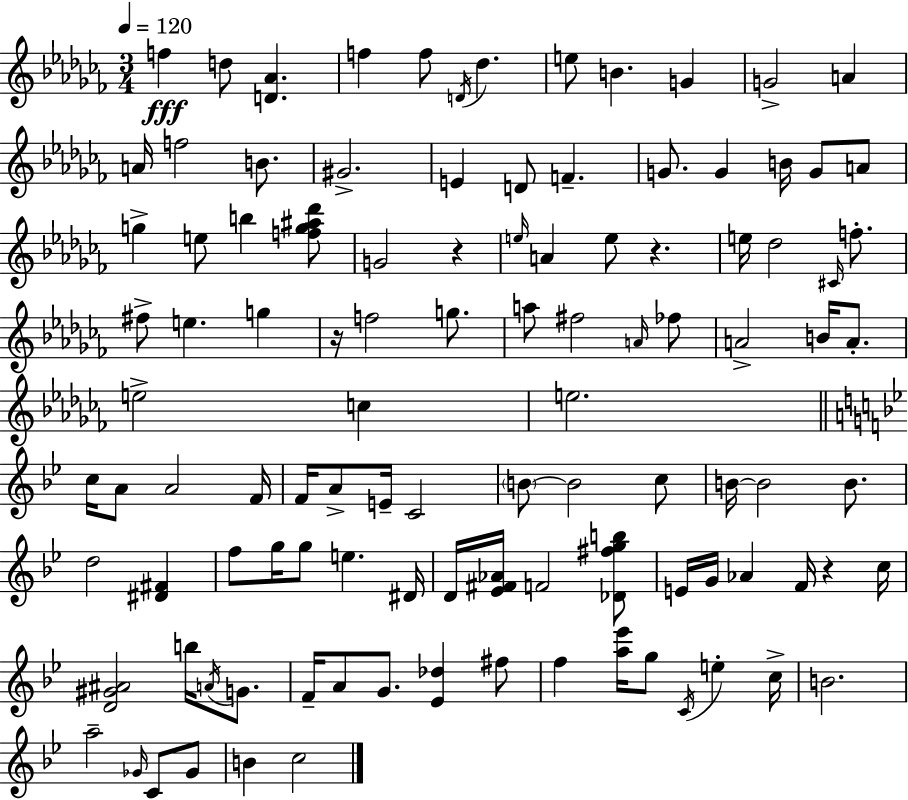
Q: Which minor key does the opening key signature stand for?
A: Ab minor